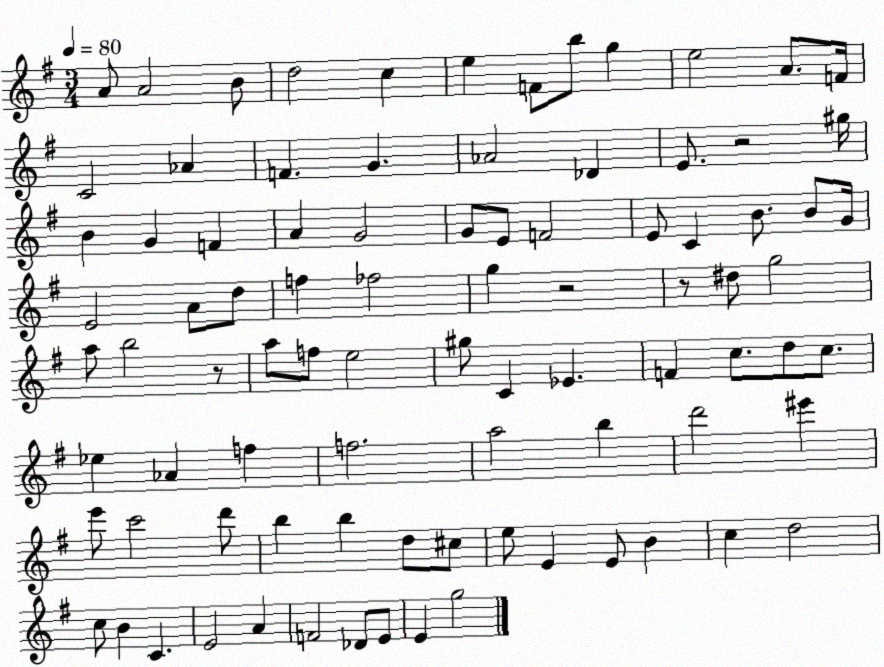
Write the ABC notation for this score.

X:1
T:
M:3/4
L:1/8
Q:1/4=80
K:G
A A4 B | d4 c2 | e2 =F b g2 | e4 A3/2 =F/2 |
C4 _A2 | =F3 G3 | _A4 _D2 | E3/2 z4 ^g/2 |
B2 G2 =F2 | A2 G4 | G E =F4 | E C2 B3/2 B G/2 |
E4 A d | =f2 _f4 | g2 z4 | z ^d g4 |
a b4 z | a =f e4 | ^g C2 _E3 | =F2 c3/2 d c3/2 |
_e2 _A2 =f2 | =f6 | a4 b2 | d'4 ^e'2 |
e' c'4 d' | b2 b2 d ^c | e E2 E B2 | c2 d4 |
c B2 C3 | E4 A2 | =F4 _D E | E2 g4 |]